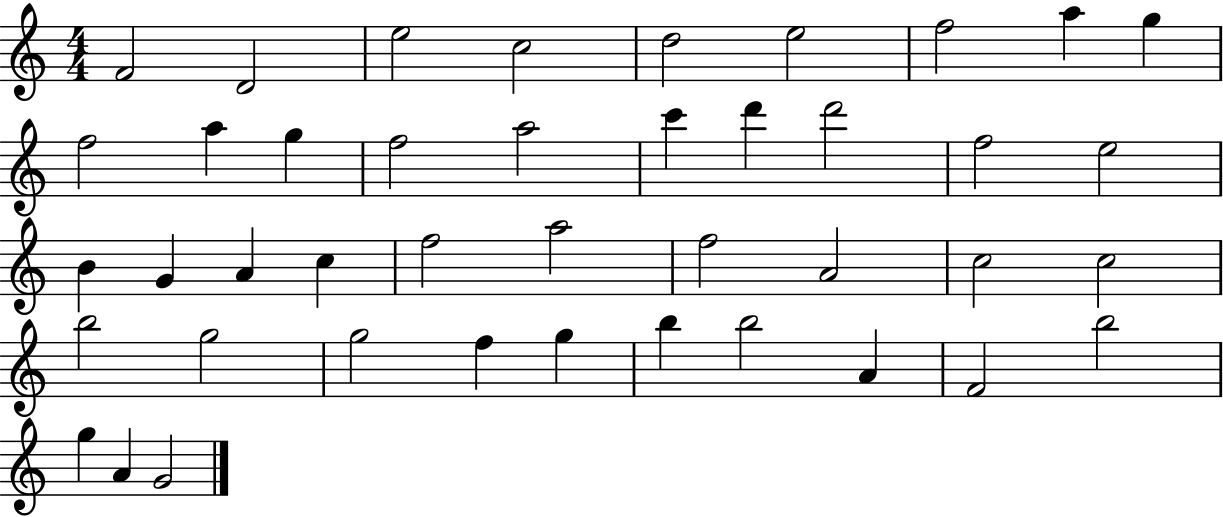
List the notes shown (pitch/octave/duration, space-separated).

F4/h D4/h E5/h C5/h D5/h E5/h F5/h A5/q G5/q F5/h A5/q G5/q F5/h A5/h C6/q D6/q D6/h F5/h E5/h B4/q G4/q A4/q C5/q F5/h A5/h F5/h A4/h C5/h C5/h B5/h G5/h G5/h F5/q G5/q B5/q B5/h A4/q F4/h B5/h G5/q A4/q G4/h